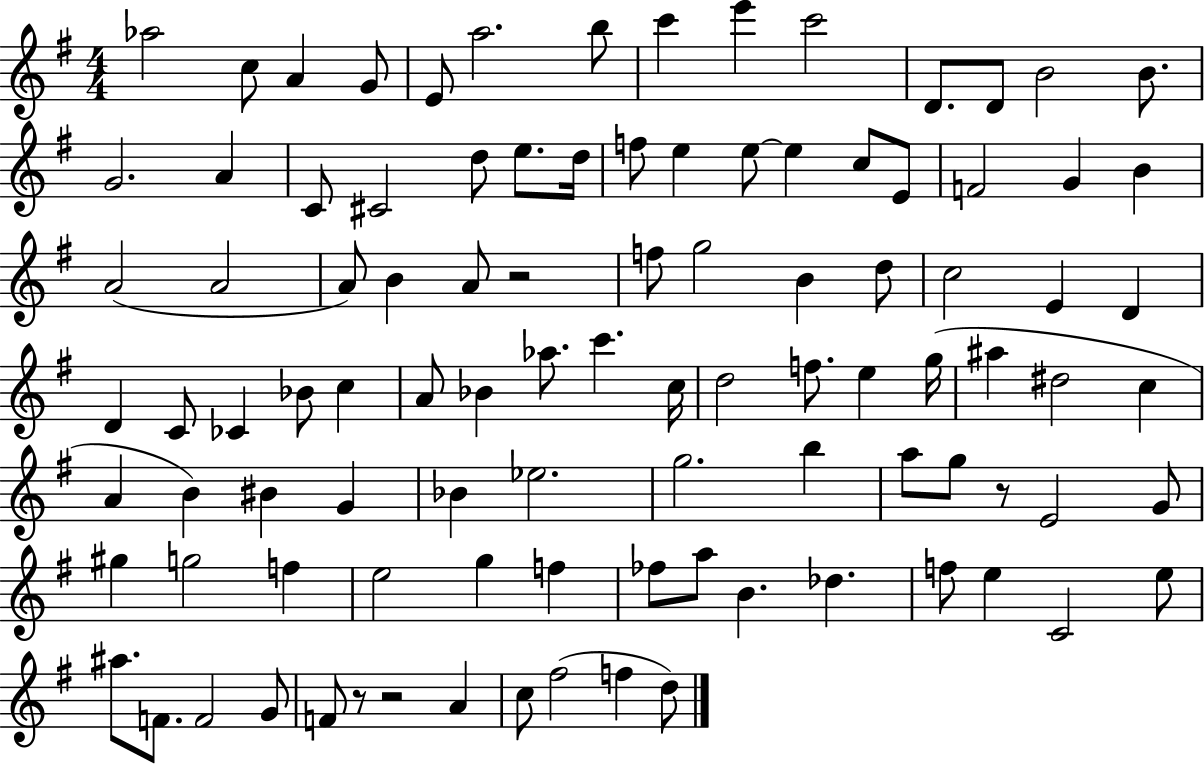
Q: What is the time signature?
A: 4/4